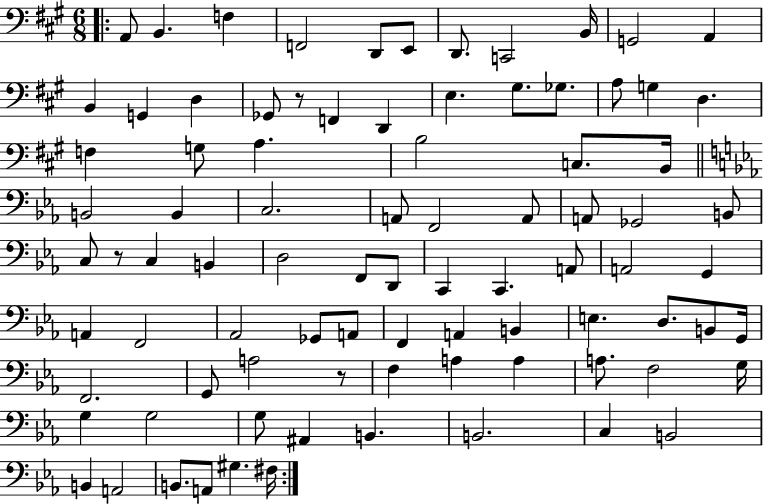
A2/e B2/q. F3/q F2/h D2/e E2/e D2/e. C2/h B2/s G2/h A2/q B2/q G2/q D3/q Gb2/e R/e F2/q D2/q E3/q. G#3/e. Gb3/e. A3/e G3/q D3/q. F3/q G3/e A3/q. B3/h C3/e. B2/s B2/h B2/q C3/h. A2/e F2/h A2/e A2/e Gb2/h B2/e C3/e R/e C3/q B2/q D3/h F2/e D2/e C2/q C2/q. A2/e A2/h G2/q A2/q F2/h Ab2/h Gb2/e A2/e F2/q A2/q B2/q E3/q. D3/e. B2/e G2/s F2/h. G2/e A3/h R/e F3/q A3/q A3/q A3/e. F3/h G3/s G3/q G3/h G3/e A#2/q B2/q. B2/h. C3/q B2/h B2/q A2/h B2/e. A2/e G#3/q. F#3/s